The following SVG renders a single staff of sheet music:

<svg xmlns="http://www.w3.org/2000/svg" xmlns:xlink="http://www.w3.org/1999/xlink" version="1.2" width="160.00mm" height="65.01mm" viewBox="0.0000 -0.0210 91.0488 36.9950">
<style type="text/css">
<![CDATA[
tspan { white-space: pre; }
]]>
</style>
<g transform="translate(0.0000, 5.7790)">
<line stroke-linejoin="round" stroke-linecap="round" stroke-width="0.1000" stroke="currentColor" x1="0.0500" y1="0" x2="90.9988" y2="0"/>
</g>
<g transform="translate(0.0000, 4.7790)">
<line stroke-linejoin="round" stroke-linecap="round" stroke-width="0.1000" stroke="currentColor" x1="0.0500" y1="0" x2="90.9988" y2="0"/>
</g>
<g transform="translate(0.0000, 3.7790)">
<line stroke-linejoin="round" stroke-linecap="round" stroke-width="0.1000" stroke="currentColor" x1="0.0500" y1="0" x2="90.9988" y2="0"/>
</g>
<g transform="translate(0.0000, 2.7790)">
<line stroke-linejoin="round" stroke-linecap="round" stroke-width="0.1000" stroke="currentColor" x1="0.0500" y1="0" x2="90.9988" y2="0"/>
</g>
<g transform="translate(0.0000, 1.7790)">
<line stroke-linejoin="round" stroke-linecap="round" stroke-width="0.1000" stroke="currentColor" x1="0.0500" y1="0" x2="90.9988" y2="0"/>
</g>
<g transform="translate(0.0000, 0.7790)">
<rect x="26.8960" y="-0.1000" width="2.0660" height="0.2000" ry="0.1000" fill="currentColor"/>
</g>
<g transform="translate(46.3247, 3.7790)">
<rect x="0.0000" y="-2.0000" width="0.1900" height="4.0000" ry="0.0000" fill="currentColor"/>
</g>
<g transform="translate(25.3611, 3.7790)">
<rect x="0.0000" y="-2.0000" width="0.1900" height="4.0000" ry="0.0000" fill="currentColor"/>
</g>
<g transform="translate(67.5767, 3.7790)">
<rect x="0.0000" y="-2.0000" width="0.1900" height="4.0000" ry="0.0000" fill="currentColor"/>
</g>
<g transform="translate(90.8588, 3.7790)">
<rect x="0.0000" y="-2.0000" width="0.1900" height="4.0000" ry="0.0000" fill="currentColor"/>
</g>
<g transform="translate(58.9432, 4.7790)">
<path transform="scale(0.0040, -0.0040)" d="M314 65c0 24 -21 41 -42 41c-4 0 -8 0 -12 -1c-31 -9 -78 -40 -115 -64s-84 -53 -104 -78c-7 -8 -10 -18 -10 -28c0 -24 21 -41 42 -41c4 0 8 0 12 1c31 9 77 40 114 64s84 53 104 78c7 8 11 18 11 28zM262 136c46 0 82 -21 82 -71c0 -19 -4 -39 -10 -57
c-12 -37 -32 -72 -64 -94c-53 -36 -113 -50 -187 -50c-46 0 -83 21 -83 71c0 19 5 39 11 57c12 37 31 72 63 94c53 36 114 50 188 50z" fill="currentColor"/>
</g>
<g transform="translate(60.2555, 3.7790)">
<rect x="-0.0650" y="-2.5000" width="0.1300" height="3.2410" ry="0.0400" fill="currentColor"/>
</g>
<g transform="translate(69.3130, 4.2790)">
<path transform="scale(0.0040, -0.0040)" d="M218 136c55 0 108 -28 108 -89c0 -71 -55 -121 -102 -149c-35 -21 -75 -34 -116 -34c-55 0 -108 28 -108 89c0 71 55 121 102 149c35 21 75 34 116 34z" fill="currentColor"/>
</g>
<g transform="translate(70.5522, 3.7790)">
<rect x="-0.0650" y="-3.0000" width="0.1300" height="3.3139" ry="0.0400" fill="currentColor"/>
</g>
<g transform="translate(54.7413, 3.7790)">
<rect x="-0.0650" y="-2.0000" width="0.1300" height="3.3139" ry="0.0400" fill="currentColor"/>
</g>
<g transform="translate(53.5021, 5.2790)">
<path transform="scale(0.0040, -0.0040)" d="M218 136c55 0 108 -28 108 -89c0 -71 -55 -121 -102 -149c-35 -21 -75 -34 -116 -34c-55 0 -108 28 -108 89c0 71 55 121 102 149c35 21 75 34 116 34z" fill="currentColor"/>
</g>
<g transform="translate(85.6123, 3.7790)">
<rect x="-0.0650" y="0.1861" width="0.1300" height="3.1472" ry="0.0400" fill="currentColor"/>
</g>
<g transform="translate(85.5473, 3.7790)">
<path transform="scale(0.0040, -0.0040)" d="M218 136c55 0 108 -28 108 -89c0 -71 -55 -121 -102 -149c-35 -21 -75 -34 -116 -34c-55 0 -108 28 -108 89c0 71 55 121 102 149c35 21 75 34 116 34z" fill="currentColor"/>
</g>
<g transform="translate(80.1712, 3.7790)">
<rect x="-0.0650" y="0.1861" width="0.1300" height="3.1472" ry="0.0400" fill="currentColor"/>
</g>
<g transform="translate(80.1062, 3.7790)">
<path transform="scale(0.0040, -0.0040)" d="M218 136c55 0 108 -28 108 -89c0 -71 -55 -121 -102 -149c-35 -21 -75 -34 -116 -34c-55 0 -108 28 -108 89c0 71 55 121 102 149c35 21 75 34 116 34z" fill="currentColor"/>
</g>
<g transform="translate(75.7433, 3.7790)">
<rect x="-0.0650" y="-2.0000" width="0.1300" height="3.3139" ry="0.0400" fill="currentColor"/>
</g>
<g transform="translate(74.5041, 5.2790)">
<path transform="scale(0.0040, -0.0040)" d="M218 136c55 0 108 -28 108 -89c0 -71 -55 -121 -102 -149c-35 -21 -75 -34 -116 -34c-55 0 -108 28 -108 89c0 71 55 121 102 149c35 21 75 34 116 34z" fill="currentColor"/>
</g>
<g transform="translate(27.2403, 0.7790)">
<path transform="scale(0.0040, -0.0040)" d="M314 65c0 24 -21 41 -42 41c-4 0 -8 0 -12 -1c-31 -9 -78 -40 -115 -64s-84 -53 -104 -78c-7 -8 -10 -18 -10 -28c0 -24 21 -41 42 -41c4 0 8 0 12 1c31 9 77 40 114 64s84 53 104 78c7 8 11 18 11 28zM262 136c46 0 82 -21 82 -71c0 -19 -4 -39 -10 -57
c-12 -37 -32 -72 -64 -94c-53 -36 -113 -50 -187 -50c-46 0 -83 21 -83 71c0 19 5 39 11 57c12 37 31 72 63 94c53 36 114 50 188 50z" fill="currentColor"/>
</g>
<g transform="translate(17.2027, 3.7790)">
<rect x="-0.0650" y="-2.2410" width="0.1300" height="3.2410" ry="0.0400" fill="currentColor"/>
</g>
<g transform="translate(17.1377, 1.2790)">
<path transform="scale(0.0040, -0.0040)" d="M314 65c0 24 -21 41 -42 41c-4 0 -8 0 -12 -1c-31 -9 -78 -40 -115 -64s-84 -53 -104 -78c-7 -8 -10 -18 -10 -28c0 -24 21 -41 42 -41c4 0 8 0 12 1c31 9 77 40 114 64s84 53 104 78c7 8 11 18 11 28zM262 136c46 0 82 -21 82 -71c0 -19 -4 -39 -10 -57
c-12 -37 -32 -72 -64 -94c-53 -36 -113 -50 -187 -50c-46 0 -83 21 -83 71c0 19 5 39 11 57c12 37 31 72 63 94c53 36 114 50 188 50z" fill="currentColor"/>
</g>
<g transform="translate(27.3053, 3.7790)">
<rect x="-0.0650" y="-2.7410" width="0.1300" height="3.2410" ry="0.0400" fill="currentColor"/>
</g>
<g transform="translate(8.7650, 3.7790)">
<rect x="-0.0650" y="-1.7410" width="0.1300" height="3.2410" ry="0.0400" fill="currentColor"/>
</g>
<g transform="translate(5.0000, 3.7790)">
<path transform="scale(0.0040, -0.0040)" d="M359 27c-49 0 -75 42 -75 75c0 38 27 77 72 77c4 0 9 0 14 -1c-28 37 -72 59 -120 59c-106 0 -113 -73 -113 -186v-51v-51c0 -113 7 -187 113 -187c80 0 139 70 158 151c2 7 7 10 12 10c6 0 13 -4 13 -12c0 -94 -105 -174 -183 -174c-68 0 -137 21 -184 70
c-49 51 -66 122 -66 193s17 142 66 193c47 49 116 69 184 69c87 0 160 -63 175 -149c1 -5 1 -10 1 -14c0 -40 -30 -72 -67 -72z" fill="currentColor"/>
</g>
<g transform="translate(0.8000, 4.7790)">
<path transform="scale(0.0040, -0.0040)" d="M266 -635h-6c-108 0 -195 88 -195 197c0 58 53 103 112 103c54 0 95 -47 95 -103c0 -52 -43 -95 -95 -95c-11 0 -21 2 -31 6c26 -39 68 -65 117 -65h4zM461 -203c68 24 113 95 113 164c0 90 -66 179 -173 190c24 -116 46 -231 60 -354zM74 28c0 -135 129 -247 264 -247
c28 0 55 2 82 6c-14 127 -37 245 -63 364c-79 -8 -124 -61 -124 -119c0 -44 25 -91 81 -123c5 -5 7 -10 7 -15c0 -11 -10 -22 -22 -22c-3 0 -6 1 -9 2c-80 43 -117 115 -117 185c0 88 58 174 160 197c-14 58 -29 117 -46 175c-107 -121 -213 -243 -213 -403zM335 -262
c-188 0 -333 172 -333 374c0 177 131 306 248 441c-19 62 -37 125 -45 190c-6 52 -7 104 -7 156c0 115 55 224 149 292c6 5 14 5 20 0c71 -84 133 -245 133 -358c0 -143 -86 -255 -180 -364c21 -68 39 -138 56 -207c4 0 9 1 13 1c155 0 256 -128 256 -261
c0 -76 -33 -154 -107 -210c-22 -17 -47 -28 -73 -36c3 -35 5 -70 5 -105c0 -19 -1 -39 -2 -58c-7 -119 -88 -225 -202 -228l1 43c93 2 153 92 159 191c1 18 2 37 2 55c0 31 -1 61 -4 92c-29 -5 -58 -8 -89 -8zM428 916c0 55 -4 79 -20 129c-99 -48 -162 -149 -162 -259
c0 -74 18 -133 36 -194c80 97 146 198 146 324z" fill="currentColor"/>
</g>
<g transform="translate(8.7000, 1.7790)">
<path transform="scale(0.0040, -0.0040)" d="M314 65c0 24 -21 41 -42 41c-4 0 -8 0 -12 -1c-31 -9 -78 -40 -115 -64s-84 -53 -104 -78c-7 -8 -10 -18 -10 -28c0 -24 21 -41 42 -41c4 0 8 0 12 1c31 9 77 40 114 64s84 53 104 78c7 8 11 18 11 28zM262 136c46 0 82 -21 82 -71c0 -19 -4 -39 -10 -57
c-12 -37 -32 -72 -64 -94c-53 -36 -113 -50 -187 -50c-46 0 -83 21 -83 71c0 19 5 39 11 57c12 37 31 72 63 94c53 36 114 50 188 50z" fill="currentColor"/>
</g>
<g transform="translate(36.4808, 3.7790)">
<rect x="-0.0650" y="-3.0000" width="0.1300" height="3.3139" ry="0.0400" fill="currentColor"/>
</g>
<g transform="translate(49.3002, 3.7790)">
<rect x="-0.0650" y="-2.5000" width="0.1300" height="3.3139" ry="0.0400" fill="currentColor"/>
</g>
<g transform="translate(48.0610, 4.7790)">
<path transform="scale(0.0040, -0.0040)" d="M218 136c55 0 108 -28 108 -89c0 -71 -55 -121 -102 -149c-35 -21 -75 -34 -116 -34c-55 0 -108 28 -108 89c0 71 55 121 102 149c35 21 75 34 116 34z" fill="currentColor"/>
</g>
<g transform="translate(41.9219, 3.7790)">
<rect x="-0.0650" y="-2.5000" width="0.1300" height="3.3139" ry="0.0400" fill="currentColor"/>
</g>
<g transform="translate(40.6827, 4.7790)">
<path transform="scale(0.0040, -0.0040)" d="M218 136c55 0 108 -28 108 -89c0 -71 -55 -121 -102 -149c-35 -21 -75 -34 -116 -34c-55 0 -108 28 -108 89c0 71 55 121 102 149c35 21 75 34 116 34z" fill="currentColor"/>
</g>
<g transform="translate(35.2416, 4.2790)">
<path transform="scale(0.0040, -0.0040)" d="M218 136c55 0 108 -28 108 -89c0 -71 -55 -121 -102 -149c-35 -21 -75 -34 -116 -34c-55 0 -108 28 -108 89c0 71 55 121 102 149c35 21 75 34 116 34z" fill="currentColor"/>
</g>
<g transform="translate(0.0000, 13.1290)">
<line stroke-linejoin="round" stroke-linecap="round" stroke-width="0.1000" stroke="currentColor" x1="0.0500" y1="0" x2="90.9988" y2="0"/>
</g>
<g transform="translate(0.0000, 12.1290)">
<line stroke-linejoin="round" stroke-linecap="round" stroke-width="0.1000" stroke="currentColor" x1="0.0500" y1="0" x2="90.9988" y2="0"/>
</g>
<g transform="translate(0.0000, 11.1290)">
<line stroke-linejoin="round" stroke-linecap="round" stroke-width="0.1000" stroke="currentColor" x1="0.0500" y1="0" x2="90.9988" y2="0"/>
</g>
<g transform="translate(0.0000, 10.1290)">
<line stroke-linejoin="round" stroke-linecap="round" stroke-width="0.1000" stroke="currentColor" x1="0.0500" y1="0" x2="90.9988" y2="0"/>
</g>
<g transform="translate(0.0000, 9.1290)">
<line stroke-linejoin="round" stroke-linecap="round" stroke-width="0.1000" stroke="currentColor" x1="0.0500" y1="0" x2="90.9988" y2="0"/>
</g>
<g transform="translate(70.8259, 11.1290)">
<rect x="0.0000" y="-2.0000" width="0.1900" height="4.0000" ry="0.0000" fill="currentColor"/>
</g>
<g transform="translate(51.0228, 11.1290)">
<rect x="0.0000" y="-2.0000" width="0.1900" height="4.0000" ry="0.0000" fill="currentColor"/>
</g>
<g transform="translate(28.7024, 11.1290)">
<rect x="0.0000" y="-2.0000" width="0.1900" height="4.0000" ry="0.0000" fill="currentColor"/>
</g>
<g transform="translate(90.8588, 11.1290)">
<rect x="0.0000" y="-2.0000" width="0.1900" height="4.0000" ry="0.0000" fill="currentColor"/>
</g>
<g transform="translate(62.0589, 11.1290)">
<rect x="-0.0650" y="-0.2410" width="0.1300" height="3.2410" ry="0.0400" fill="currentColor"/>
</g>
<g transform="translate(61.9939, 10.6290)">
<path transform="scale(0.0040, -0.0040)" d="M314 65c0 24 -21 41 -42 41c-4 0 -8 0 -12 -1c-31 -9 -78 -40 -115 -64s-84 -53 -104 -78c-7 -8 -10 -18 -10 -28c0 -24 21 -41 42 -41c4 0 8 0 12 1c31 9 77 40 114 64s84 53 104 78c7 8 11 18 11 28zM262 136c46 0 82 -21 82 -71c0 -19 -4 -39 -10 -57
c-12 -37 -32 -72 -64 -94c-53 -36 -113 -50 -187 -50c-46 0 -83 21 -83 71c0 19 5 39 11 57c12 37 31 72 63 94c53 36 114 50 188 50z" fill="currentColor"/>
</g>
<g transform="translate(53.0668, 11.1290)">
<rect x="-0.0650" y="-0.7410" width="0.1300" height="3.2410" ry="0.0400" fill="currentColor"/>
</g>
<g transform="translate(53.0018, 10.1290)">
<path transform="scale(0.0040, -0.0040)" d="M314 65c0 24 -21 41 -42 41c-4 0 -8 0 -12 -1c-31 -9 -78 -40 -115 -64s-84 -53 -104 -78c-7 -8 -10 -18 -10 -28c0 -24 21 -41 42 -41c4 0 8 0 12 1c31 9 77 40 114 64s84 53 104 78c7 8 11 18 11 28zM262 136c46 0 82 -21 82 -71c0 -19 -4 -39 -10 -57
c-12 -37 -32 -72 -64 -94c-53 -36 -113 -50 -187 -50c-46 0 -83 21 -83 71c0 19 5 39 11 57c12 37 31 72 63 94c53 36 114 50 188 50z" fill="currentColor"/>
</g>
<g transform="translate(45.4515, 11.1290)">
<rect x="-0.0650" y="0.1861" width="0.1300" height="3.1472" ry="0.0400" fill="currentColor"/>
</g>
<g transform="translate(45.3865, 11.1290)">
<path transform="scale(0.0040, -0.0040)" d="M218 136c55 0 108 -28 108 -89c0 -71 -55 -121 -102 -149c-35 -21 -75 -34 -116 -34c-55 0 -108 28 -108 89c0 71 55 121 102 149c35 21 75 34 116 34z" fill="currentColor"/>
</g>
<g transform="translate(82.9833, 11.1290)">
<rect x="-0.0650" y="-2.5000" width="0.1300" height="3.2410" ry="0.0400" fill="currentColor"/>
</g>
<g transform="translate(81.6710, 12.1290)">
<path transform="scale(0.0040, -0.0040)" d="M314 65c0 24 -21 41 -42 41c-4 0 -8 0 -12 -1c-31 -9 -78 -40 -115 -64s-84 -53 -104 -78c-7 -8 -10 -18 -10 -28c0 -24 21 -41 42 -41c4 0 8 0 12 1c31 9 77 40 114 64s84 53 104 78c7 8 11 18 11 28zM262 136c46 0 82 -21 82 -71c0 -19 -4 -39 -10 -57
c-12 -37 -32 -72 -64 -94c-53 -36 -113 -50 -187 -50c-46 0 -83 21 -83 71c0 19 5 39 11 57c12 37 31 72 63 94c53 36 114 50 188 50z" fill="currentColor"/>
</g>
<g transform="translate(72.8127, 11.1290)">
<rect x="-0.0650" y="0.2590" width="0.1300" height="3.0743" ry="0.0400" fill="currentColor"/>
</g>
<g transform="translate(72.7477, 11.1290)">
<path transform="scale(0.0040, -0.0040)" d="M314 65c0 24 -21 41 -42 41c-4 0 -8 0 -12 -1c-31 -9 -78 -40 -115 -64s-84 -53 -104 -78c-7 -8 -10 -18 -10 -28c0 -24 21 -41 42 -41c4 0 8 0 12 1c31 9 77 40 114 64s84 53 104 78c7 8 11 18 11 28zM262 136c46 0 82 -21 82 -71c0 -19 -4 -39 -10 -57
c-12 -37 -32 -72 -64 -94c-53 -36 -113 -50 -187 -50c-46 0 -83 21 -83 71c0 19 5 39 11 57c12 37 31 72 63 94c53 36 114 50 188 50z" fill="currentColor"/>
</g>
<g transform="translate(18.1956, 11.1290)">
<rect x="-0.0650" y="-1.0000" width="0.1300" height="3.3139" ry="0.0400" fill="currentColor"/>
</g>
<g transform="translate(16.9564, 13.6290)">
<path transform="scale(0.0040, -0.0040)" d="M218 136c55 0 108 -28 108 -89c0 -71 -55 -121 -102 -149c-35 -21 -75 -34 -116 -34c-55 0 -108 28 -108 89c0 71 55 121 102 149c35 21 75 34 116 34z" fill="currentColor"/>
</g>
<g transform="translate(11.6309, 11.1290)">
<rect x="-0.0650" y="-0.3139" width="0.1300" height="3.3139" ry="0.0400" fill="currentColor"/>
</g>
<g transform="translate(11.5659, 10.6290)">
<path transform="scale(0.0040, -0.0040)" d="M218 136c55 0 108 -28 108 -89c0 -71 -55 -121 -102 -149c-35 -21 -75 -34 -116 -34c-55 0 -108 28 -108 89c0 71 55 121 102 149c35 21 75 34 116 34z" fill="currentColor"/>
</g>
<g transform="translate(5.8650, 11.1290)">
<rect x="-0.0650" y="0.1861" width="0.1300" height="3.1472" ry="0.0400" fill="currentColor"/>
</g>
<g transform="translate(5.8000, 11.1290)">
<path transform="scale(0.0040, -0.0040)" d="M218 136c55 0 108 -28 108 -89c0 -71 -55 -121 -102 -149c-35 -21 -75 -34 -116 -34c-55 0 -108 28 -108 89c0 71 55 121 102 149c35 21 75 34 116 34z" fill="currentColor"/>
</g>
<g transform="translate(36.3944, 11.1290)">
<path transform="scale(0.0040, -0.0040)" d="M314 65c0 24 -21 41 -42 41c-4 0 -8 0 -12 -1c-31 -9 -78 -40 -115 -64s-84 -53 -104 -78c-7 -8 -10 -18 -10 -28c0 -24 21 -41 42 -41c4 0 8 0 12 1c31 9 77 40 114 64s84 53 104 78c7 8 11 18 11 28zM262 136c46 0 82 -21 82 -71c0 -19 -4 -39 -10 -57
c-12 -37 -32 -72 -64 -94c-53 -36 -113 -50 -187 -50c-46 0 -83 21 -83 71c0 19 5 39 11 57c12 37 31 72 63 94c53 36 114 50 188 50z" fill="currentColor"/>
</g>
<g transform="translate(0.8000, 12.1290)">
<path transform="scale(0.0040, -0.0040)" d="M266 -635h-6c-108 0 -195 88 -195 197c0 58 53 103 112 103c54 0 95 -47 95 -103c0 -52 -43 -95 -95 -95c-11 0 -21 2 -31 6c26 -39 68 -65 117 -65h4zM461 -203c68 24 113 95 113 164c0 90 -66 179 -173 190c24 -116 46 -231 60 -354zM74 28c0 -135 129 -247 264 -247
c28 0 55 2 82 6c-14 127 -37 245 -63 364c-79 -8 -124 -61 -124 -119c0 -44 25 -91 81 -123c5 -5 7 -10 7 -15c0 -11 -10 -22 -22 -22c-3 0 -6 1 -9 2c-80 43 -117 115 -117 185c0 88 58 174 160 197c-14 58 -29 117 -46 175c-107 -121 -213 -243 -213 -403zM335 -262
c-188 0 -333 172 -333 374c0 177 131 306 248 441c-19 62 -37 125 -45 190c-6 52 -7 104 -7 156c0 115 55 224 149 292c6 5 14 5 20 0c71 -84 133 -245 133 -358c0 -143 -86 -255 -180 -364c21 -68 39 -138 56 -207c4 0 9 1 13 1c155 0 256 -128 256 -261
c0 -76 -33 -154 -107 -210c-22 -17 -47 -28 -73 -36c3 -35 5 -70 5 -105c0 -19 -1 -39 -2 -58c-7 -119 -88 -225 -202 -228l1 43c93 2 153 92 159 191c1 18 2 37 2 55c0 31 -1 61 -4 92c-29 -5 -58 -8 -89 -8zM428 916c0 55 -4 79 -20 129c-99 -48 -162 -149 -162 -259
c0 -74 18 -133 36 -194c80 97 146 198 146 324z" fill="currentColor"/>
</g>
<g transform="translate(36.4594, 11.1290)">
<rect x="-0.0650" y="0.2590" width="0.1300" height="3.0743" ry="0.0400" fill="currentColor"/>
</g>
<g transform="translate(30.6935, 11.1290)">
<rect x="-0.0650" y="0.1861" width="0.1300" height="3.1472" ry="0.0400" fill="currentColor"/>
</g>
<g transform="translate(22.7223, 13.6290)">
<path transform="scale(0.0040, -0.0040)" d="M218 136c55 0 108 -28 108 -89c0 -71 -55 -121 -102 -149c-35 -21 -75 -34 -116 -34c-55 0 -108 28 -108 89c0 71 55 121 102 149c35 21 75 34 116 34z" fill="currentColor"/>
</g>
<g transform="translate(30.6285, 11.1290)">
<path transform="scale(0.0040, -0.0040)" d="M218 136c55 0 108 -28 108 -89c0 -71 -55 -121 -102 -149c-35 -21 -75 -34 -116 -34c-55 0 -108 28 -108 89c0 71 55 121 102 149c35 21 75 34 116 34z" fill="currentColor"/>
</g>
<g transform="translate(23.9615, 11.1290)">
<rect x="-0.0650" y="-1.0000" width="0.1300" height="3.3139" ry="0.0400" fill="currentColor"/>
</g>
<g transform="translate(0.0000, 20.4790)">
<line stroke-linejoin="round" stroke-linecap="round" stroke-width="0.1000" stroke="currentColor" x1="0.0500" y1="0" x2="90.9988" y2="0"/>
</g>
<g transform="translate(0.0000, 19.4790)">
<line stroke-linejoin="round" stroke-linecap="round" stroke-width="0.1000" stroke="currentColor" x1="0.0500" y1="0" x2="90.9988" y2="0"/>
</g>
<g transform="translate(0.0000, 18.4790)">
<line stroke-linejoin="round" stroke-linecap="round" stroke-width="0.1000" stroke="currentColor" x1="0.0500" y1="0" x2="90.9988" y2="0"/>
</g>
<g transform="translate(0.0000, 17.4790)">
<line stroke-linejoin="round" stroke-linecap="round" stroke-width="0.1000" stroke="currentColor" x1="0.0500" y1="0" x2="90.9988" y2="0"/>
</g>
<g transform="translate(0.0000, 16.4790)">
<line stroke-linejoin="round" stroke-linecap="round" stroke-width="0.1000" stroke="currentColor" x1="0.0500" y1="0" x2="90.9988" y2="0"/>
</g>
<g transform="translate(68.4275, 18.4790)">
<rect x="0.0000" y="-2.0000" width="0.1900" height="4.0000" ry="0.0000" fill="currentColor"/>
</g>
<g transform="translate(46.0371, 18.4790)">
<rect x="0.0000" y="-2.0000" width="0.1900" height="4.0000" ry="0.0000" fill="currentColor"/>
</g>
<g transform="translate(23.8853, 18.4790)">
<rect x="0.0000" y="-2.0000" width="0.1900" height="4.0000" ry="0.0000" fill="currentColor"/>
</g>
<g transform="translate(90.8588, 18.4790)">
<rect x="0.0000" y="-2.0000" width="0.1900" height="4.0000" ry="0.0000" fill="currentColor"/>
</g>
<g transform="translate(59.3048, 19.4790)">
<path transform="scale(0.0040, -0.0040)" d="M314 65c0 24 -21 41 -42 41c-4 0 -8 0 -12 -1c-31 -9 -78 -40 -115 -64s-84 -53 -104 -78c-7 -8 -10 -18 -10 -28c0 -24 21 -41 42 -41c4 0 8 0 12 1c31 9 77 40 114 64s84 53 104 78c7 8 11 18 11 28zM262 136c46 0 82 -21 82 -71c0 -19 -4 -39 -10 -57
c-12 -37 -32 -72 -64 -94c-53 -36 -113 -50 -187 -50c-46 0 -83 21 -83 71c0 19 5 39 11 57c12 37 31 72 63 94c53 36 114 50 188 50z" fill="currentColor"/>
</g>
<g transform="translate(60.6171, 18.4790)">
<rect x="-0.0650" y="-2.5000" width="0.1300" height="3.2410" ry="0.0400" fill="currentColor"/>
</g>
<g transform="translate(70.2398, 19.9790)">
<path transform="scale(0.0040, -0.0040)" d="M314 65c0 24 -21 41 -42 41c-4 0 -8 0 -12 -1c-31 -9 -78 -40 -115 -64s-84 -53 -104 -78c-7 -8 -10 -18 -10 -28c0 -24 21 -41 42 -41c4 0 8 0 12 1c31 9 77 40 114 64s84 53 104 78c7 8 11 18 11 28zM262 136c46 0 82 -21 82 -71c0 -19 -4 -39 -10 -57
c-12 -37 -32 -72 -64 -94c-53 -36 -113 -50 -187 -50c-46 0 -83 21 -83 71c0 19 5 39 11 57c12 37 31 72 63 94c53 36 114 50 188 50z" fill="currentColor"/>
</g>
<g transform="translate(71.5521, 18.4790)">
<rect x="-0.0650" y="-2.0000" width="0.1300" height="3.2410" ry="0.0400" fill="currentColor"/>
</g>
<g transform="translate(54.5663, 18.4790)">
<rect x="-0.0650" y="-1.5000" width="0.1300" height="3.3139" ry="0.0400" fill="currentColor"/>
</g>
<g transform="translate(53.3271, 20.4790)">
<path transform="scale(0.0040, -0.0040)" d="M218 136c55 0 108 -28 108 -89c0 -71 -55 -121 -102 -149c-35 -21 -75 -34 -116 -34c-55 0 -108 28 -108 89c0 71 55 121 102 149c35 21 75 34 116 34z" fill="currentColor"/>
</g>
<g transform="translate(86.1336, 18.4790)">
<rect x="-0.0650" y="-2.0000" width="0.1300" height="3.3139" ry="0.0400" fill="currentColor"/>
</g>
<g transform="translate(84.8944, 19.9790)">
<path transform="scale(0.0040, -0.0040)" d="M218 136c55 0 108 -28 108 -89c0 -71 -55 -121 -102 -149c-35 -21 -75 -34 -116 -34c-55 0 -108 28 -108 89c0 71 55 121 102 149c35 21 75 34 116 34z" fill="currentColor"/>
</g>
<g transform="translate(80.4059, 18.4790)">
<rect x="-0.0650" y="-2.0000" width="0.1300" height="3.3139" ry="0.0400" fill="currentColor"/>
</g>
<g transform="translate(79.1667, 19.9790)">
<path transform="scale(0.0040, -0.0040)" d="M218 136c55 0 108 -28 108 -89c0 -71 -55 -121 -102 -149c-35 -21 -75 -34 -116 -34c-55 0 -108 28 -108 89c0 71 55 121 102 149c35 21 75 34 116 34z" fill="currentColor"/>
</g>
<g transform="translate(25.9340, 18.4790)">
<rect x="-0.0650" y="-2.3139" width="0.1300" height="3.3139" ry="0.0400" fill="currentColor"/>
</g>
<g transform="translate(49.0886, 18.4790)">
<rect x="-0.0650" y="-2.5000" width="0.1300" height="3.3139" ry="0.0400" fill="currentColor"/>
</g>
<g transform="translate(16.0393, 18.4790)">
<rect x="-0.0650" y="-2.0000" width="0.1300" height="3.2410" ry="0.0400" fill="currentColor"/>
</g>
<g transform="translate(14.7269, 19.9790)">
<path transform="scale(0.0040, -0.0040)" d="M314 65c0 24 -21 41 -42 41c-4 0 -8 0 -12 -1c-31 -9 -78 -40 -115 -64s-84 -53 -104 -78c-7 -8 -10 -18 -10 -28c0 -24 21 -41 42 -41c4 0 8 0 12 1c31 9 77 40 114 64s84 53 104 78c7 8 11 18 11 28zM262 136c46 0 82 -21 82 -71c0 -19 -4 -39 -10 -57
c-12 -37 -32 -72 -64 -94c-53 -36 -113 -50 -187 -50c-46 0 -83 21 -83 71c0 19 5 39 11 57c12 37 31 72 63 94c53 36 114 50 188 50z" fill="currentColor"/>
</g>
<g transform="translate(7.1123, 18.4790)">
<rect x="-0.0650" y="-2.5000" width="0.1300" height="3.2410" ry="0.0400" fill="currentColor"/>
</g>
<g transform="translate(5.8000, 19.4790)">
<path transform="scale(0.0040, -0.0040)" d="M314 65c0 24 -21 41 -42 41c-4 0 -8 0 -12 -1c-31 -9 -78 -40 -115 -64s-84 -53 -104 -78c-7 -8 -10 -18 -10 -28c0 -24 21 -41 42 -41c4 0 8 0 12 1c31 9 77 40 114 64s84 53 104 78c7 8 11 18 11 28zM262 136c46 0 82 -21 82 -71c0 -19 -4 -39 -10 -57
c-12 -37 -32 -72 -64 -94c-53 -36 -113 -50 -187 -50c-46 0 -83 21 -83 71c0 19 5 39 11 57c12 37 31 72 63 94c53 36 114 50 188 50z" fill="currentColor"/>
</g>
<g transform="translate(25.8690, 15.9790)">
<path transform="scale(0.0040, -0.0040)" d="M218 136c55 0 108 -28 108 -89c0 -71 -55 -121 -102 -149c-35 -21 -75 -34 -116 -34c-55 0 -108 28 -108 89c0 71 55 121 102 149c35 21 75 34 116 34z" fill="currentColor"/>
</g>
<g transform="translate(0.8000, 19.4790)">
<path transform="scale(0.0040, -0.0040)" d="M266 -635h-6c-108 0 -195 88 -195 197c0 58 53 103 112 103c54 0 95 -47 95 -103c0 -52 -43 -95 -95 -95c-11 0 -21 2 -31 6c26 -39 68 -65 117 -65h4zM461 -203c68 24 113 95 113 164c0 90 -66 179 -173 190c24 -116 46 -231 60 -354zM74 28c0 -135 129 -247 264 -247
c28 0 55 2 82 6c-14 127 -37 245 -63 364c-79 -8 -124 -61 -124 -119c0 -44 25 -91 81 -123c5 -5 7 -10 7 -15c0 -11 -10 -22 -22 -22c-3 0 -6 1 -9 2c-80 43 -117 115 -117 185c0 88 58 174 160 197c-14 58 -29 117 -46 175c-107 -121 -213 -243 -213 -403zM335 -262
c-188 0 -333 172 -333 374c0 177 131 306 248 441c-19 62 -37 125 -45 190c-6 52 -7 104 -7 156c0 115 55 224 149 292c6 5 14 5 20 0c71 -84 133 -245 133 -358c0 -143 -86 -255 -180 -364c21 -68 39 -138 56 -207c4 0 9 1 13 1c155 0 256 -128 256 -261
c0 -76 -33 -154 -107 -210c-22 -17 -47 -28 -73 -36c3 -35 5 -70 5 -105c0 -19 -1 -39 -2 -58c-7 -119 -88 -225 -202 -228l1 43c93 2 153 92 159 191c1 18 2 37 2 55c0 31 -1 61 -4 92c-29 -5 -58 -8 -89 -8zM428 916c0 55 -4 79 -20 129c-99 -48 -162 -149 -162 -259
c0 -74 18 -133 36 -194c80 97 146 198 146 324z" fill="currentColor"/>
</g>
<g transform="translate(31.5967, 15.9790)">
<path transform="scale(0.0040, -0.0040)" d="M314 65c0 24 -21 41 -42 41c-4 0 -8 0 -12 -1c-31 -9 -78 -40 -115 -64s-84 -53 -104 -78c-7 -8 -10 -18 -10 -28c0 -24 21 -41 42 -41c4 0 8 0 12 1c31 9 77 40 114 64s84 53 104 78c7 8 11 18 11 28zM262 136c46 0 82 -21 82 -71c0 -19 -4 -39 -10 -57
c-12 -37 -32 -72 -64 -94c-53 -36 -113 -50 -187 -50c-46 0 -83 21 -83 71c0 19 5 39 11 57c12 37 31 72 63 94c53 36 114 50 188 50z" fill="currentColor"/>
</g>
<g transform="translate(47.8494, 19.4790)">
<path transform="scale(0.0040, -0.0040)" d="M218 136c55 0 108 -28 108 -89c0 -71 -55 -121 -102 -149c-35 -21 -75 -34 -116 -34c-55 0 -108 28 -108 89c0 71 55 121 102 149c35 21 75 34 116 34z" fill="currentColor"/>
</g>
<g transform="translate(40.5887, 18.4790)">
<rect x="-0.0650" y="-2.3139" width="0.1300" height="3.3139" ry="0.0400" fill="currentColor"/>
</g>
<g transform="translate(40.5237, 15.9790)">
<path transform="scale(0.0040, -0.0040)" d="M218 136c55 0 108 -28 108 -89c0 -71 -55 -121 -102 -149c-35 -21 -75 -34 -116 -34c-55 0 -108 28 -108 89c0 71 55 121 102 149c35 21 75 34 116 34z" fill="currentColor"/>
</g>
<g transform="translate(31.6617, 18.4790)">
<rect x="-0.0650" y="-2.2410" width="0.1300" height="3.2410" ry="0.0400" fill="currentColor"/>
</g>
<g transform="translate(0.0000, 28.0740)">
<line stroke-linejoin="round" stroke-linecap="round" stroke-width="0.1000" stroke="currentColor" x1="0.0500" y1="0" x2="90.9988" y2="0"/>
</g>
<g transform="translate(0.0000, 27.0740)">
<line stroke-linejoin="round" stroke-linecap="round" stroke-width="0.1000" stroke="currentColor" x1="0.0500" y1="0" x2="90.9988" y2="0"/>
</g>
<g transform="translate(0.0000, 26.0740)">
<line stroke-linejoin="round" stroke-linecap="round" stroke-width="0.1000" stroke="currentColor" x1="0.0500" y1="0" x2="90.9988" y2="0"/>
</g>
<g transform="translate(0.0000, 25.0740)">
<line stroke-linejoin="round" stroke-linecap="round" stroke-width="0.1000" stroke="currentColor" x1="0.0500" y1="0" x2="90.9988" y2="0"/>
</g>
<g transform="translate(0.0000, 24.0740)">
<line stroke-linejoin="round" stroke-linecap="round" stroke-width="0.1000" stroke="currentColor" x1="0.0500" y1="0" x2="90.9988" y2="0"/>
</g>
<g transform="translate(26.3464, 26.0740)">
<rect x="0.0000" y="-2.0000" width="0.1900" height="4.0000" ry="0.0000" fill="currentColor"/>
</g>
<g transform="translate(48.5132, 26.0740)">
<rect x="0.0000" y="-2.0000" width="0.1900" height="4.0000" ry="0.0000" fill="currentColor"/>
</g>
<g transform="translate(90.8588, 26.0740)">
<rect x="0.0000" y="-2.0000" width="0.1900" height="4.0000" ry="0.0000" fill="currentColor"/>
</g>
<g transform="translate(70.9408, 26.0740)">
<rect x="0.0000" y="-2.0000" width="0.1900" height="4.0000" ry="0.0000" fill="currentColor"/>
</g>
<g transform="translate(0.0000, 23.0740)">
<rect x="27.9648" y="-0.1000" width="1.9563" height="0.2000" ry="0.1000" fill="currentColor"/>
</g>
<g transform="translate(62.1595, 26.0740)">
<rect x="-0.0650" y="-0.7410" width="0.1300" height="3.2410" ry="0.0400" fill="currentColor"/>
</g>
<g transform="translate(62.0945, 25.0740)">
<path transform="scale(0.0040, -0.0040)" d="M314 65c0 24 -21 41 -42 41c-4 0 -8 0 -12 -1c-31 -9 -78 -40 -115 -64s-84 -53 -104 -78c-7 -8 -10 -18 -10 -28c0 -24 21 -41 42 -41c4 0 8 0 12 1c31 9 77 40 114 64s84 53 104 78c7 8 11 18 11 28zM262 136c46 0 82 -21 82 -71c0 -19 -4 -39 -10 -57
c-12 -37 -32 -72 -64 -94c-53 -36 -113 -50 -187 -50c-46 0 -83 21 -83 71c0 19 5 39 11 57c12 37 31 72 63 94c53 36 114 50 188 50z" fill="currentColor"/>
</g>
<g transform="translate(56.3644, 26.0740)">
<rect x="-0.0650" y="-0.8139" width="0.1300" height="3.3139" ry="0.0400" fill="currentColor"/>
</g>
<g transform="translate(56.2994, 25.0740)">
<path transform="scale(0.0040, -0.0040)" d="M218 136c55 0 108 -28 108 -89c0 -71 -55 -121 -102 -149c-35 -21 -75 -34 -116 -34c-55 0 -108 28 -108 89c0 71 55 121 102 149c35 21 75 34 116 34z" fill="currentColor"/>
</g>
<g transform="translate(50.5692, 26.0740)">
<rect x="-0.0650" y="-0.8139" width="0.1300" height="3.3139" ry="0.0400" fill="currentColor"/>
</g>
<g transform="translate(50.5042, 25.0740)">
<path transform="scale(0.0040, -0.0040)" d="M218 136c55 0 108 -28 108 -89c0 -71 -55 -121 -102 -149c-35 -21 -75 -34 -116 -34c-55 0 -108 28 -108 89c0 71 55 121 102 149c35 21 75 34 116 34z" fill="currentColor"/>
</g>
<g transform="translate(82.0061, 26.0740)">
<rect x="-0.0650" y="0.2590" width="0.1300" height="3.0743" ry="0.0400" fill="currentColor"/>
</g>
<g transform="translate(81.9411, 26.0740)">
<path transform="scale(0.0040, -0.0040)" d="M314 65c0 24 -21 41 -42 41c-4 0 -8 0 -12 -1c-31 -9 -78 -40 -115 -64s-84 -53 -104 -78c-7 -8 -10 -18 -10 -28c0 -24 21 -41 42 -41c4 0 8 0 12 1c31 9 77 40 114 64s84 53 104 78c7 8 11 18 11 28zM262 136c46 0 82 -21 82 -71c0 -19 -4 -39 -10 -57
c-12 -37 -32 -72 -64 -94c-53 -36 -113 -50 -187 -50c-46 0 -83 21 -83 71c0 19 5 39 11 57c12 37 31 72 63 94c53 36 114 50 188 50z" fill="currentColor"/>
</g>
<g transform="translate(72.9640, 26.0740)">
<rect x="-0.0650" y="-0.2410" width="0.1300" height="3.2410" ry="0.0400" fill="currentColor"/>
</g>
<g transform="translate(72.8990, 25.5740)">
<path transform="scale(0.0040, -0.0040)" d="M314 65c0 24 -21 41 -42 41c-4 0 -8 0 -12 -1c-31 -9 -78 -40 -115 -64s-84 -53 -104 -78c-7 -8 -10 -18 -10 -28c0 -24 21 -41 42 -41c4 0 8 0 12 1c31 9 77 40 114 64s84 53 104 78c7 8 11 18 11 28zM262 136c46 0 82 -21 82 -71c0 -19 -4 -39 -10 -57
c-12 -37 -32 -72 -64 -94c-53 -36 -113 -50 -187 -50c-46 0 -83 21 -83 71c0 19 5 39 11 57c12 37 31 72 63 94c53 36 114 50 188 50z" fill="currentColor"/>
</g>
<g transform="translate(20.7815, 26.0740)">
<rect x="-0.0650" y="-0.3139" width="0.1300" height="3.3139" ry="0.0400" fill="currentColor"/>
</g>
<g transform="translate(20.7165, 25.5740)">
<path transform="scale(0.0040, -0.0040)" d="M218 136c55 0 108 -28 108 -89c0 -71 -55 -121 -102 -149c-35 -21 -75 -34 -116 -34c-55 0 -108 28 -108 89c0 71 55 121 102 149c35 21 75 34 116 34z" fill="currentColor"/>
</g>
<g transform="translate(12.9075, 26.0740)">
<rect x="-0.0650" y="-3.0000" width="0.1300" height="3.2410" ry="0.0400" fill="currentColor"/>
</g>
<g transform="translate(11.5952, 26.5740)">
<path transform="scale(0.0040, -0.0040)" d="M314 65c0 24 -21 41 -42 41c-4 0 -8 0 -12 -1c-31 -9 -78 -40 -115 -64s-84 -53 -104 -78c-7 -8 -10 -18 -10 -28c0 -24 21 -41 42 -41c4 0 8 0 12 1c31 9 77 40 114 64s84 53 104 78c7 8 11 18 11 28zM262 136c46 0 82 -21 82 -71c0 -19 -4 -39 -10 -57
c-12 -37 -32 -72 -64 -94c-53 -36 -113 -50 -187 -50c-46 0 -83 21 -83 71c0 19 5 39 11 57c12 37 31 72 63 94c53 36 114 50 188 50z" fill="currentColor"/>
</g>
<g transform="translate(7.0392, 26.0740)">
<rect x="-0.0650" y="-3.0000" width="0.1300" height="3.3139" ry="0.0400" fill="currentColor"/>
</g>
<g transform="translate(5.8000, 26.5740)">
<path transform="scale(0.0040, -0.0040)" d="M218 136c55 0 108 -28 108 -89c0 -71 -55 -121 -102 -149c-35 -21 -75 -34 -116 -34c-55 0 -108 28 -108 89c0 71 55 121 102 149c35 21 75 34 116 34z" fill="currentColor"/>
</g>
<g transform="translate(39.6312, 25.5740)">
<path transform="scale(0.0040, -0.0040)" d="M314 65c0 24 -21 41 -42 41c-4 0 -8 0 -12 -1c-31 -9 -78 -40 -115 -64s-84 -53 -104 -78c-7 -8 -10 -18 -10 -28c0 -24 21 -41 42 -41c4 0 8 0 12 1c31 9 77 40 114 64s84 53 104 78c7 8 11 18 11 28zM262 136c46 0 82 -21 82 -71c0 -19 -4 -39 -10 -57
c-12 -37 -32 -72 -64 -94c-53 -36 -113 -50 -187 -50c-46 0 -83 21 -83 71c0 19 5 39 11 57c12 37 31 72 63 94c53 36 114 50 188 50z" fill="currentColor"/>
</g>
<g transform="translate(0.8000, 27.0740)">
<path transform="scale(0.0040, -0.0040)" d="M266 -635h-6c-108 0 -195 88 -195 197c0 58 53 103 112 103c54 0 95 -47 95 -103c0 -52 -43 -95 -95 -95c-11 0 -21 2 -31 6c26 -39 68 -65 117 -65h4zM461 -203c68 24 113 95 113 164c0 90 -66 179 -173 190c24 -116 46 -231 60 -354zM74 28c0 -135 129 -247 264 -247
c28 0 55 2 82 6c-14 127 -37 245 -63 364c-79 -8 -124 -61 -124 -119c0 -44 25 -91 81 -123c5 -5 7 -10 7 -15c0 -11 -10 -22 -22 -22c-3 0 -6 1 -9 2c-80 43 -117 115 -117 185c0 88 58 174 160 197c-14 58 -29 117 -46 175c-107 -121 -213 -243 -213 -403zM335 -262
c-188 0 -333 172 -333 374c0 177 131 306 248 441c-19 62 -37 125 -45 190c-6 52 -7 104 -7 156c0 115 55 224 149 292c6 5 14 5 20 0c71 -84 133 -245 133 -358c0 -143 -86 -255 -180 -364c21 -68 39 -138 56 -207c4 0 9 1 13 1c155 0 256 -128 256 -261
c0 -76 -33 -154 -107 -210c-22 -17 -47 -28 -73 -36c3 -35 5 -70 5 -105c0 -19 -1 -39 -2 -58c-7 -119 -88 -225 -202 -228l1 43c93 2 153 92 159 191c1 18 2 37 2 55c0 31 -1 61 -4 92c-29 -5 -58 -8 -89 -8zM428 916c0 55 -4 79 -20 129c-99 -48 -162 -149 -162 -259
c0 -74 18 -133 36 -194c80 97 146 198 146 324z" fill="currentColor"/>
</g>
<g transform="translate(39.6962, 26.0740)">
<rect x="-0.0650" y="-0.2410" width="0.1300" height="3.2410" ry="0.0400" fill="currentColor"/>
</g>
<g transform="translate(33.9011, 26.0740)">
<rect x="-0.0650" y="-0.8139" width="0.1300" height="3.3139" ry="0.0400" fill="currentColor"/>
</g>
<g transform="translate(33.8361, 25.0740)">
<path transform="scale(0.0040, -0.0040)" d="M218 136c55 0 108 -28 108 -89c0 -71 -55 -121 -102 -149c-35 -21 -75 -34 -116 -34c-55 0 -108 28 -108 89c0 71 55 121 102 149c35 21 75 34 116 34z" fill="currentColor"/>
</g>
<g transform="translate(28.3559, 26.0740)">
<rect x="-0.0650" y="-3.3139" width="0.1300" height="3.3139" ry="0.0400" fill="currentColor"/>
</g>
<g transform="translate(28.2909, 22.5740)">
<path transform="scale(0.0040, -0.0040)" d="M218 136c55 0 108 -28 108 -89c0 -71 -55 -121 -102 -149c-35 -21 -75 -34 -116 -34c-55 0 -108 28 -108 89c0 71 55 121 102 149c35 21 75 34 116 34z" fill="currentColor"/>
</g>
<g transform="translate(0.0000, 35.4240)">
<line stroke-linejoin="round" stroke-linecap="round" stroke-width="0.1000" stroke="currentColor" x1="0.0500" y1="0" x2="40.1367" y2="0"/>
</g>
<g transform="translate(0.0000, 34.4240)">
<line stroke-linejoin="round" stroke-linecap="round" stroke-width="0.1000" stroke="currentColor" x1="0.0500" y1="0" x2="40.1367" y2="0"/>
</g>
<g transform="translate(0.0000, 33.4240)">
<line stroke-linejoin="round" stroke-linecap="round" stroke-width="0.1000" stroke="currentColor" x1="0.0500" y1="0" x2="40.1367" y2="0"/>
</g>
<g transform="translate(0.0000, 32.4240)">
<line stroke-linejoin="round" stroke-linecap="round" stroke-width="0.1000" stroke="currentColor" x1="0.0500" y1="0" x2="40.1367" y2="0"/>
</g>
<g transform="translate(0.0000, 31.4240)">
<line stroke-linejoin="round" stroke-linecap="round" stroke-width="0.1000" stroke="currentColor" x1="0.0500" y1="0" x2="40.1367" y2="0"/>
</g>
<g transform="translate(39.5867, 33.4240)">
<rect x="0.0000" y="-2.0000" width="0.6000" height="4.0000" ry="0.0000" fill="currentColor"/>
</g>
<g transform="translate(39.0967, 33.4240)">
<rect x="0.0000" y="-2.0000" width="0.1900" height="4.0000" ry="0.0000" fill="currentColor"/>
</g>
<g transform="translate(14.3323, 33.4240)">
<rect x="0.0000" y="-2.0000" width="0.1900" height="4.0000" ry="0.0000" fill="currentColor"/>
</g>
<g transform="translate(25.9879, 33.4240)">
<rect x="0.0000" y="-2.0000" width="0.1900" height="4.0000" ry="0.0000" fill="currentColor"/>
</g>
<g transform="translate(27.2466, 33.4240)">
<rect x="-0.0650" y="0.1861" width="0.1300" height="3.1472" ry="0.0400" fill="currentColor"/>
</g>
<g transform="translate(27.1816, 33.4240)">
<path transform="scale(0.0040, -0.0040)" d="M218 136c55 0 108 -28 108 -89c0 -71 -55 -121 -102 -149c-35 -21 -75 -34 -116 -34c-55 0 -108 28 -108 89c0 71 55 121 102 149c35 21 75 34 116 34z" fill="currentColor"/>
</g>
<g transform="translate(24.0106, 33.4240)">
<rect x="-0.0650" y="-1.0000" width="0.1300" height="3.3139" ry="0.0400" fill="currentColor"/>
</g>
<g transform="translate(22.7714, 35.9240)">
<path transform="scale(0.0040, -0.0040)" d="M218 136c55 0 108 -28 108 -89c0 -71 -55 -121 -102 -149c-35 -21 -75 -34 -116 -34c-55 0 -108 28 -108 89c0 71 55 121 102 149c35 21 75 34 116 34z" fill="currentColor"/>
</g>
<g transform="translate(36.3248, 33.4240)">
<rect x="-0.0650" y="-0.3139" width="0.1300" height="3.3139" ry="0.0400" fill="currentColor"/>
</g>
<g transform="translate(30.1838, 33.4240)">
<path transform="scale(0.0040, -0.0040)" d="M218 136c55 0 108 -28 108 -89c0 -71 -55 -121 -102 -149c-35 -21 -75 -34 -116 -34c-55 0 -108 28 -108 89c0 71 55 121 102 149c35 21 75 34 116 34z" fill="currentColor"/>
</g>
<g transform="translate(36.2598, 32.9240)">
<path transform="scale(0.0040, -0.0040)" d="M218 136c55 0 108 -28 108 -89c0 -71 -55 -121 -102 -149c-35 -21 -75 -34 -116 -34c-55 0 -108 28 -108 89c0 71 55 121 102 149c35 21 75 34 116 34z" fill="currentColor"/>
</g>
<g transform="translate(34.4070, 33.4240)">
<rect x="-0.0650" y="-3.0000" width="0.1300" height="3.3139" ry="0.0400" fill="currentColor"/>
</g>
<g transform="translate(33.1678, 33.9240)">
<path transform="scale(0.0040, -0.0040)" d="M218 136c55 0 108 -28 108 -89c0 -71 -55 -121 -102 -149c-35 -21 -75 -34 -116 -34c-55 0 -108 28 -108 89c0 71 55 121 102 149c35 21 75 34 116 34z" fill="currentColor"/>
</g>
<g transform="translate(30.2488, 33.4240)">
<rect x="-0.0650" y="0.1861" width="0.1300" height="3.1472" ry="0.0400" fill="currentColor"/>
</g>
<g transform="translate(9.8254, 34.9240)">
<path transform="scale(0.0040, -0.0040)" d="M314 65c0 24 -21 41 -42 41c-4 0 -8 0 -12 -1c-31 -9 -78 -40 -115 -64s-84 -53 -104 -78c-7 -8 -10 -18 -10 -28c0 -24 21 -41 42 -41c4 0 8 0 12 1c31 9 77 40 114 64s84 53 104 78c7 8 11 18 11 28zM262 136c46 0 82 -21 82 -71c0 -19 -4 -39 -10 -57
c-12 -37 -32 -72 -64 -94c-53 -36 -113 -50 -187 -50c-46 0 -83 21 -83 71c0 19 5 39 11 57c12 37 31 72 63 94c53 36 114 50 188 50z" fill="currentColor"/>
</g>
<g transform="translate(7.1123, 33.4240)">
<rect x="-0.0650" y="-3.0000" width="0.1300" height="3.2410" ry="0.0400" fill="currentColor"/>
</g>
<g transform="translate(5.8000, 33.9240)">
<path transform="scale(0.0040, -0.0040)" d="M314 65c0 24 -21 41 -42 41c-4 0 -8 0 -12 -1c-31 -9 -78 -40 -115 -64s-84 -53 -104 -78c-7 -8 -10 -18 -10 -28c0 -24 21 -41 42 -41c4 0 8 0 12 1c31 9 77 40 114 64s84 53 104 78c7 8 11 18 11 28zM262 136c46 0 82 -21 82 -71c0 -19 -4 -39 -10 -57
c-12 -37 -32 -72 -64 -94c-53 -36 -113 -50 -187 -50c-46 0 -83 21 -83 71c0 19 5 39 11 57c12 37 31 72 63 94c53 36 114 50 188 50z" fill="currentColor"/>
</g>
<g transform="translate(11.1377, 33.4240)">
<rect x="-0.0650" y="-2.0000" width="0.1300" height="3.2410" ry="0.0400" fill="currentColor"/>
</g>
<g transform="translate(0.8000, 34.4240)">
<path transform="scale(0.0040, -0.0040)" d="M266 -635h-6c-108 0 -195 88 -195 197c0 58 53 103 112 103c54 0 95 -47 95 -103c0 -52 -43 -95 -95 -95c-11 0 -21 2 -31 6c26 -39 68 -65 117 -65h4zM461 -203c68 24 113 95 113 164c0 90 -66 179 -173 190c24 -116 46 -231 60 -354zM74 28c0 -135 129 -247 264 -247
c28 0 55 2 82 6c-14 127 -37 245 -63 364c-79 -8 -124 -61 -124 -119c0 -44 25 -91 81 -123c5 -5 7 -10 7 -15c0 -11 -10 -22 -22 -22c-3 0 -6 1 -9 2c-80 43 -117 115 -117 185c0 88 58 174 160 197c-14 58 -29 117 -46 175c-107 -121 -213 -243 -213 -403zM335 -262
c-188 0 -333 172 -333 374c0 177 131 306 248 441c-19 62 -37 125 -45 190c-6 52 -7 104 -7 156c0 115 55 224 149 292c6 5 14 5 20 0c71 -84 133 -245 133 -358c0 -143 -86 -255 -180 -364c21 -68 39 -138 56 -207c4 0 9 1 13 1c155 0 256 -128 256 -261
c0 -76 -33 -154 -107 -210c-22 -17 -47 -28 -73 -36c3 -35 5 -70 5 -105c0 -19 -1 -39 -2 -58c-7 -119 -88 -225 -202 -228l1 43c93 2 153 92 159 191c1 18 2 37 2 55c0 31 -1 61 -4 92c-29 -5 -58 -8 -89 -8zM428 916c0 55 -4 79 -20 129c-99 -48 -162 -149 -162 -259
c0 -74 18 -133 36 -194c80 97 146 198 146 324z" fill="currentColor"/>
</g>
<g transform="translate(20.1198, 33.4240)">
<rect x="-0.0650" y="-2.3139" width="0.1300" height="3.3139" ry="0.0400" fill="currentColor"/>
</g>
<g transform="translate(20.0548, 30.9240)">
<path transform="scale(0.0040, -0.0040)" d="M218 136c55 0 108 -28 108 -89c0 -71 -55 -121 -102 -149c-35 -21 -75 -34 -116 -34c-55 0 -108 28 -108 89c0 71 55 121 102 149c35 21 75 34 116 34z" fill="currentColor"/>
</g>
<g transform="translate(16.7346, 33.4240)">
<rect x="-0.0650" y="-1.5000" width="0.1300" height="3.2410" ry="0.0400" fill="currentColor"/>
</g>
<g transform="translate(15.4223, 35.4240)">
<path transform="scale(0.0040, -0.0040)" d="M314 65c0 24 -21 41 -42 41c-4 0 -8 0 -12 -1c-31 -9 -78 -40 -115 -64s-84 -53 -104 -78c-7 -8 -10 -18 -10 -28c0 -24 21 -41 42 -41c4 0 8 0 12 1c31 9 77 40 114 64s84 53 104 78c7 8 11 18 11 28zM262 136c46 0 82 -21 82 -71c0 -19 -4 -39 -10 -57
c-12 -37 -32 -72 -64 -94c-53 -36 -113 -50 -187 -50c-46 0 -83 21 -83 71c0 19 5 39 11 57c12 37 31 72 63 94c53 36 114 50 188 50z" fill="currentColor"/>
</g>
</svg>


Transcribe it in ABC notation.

X:1
T:
M:C
L:1/8
K:C
f4 g4 | a4 A2 G2 | G2 F2 G4 | A2 F2 B2 B2 |
B2 c2 D2 D2 | B2 B4 B2 | d4 c4 | B4 G4 |
G4 F4 | g2 g4 g2 | G2 E2 G4 | F4 F2 F2 |
A2 A4 c2 | b2 d2 c4 | d2 d2 d4 | c4 B4 |
A4 F4 | E4 g2 D2 | B2 B2 A2 c2 |]